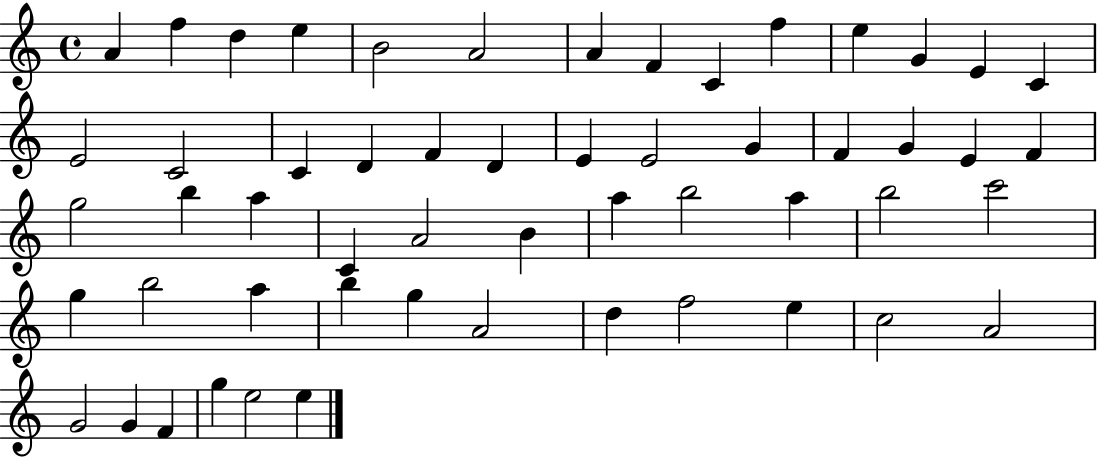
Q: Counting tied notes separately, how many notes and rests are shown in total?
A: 55